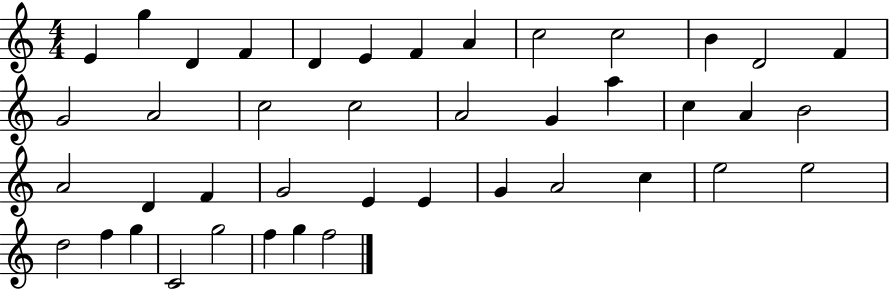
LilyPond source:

{
  \clef treble
  \numericTimeSignature
  \time 4/4
  \key c \major
  e'4 g''4 d'4 f'4 | d'4 e'4 f'4 a'4 | c''2 c''2 | b'4 d'2 f'4 | \break g'2 a'2 | c''2 c''2 | a'2 g'4 a''4 | c''4 a'4 b'2 | \break a'2 d'4 f'4 | g'2 e'4 e'4 | g'4 a'2 c''4 | e''2 e''2 | \break d''2 f''4 g''4 | c'2 g''2 | f''4 g''4 f''2 | \bar "|."
}